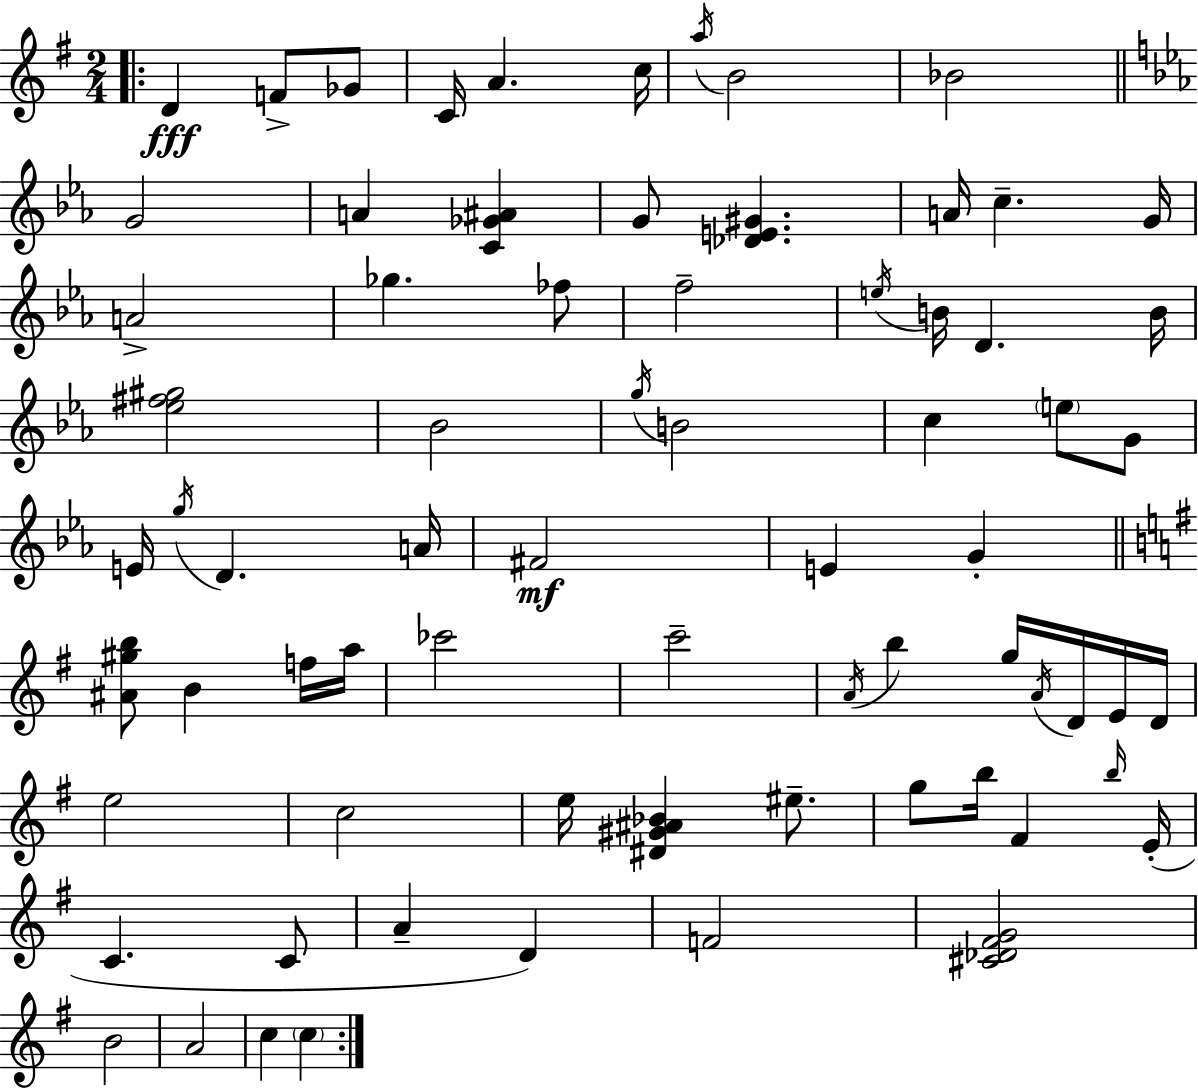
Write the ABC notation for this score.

X:1
T:
M:2/4
L:1/8
K:G
|: !fff!D2 !accent!=F _G | C/2 A3 c/2 | {/a/2} B4 | _B4 ||
K:Eb
G4 | =A2 [C_G^A]2 | G [_D=E^G]3 | =A/2 !tenuto!c3 G/2 |
!accent!=A4 | _g3 _f | !tenuto!f4 | {/=e/2} =B/2 D3 =B/2 |
[e^f^g]4 | B4 | {/g/2} =B4 | c2 =e G |
=E/2 {/g/2} D3 =A/2 | !mf!^F4 | =E2 .G2 ||
K:Em
[^A^gb] B2 =f/2 =a/2 | _c'4 | !tenuto!c'4 | {/A/2} b2 g/2 {/A/2} D/2 E/2 D/2 |
e4 | c4 | e/2 [^D^G^A_B]2 !tenuto!^e3/2 | g b/2 F2 {b/2} (.E/2 |
C3 C | !tenuto!A2 D2) | =F4 | [^C_DFG]4 |
B4 | A4 | c2 c2 :|